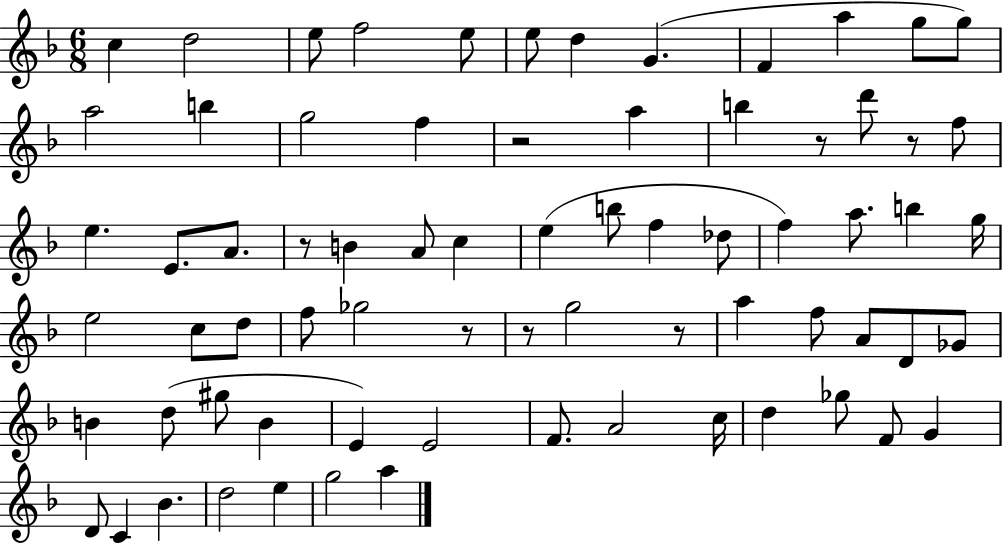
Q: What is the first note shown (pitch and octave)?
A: C5